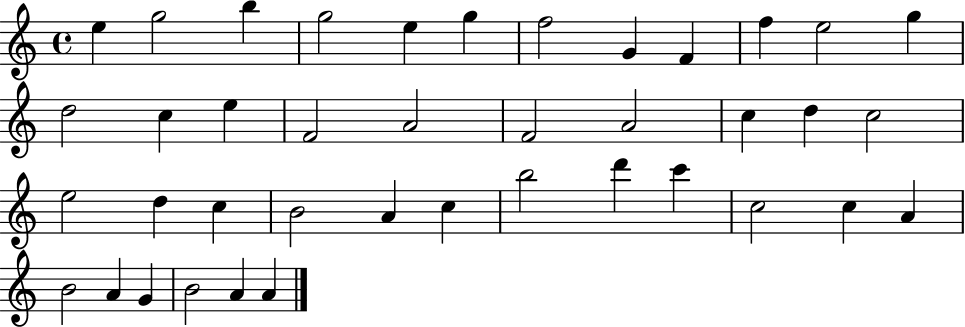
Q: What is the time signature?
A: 4/4